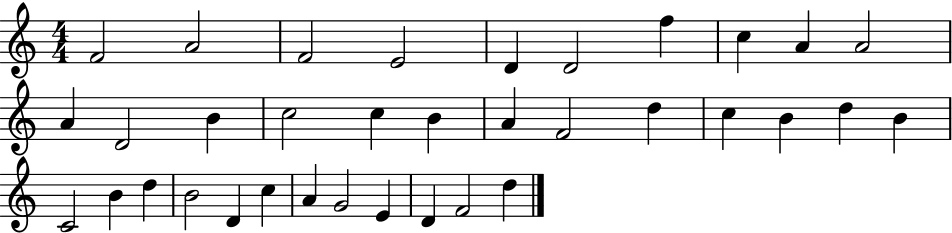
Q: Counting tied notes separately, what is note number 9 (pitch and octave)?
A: A4